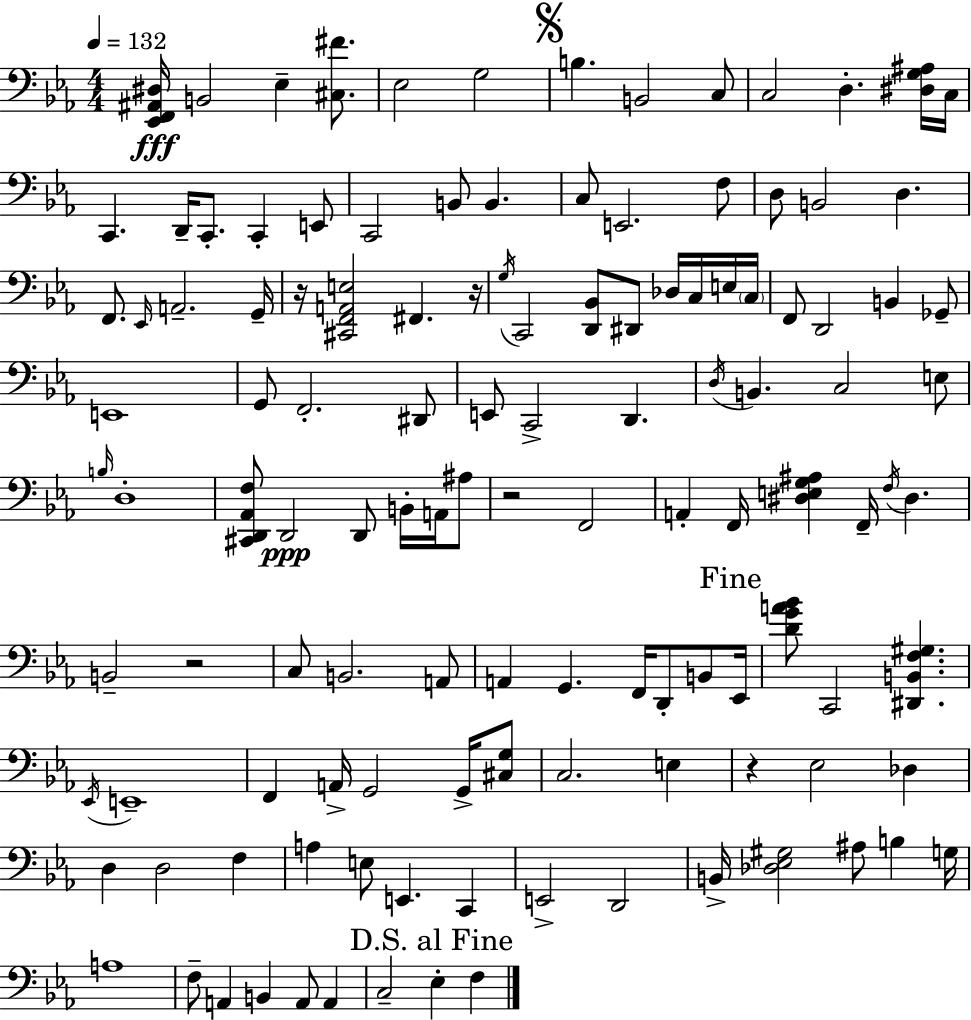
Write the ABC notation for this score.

X:1
T:
M:4/4
L:1/8
Q:1/4=132
K:Eb clef=bass
!fff![E,,F,,^A,,^D,]/2 =B,,4 !tenuto!E,2 [^C,^F]3/2 | E,4 G,4 !segno!| =B,3 =B,,4 C, | C,4 .D,3 [^D,G,^A,]/2 C,/2 |
C,,3 !tenuto!D,,/2 .C,,3/2 .C,,2 =E,, | C,,4 =B,, =B,,3 | C, =E,,6 F, | D, =B,,4 D,3 |
F,,3/2 {E,,/2} !tenuto!=A,,6 !tenuto!G,,/2 | z/2 [^C,,F,,=A,,=E,]4 ^F,,3 z/2 | {/G,/2} C,,4 [D,,B,,] ^D,, _D,/2 C,/2 =E,/2 C,/2 | F,, D,,4 =B,,2 !tenuto!_G,, |
=E,,8 | G,, .F,,6 ^D,, | =E,, !accent!C,,4 D,,3 | {/D,/2} =B,,3 C,4 =E, |
{=B,/2} .D,8 | [^C,,D,,A,,F,] !ppp!D,,4 D,, .=B,,/2 =A,,/2 ^A, | z4 F,,4 | .=A,,2 F,,/2 [^D,=E,G,^A,]2 !tenuto!F,,/2 {/F,/2} ^D,3 |
!tenuto!=B,,4 z4 | C, =B,,6 =A,, | =A,,2 G,,3 F,,/2 .D,, =B,, E,,/2 "^Fine"| [DG=AB] C,,4 [^D,,=B,,F,^G,]3 |
{/E,,/2} !tenuto!=E,,8 | F,,2 !accent!=A,,/2 G,,4 !accent!G,,/2 [^C,G,] | C,6 =E,2 | z2 E,4 _D,2 |
D,2 D,4 F,2 | =A,2 =E, =E,,3 C,,2 | !accent!=E,,4 D,,4 | !accent!=B,,/2 [_D,E,^G,]4 ^A, =B,2 =G,/2 |
=A,8 | !tenuto!F, =A,,2 =B,,2 =A,, =A,,2 | !tenuto!C,4 .E,2 F,2 "^D.S. al Fine"|]